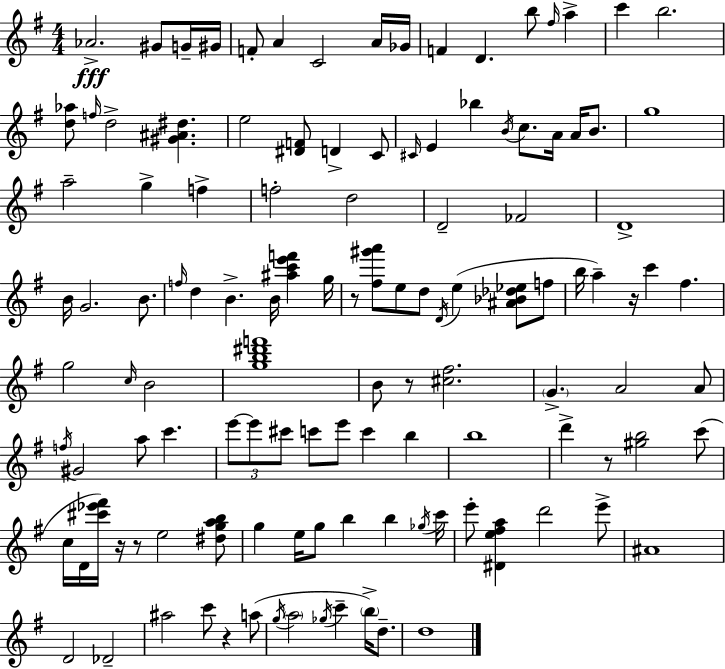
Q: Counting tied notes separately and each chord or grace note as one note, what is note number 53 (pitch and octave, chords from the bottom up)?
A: D5